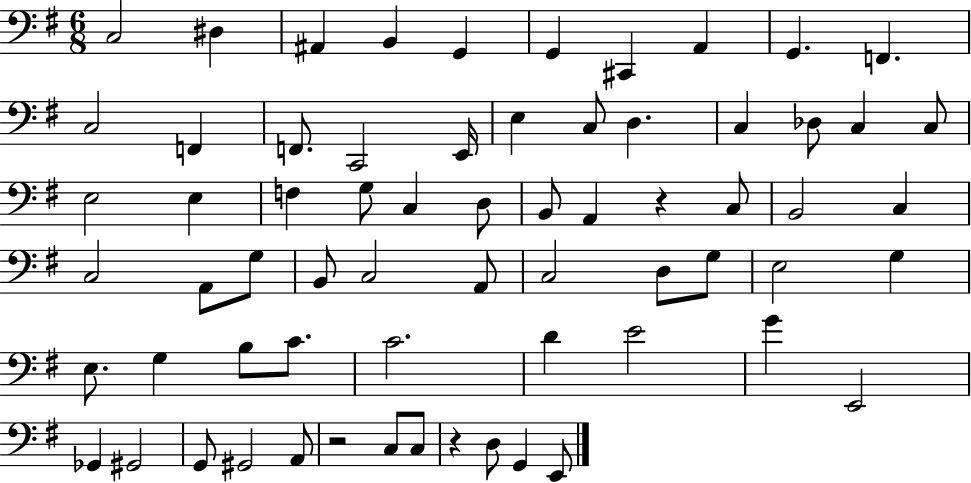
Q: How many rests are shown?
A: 3